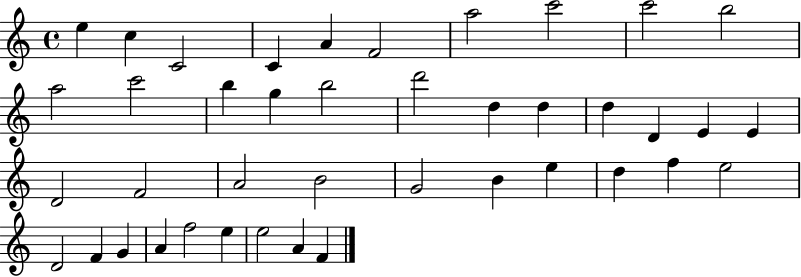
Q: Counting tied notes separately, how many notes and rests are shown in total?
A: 41